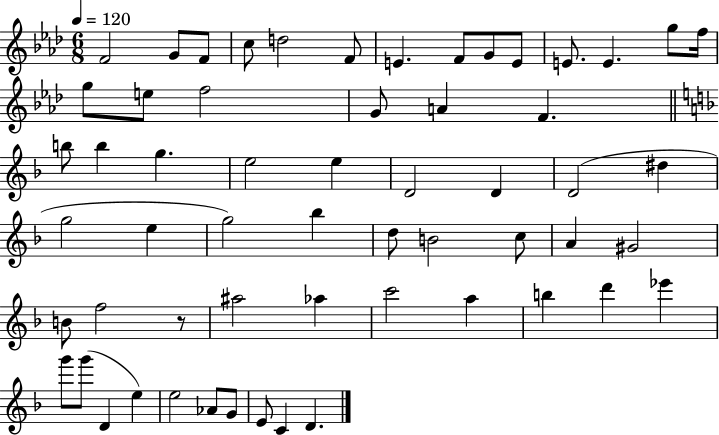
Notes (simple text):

F4/h G4/e F4/e C5/e D5/h F4/e E4/q. F4/e G4/e E4/e E4/e. E4/q. G5/e F5/s G5/e E5/e F5/h G4/e A4/q F4/q. B5/e B5/q G5/q. E5/h E5/q D4/h D4/q D4/h D#5/q G5/h E5/q G5/h Bb5/q D5/e B4/h C5/e A4/q G#4/h B4/e F5/h R/e A#5/h Ab5/q C6/h A5/q B5/q D6/q Eb6/q G6/e G6/e D4/q E5/q E5/h Ab4/e G4/e E4/e C4/q D4/q.